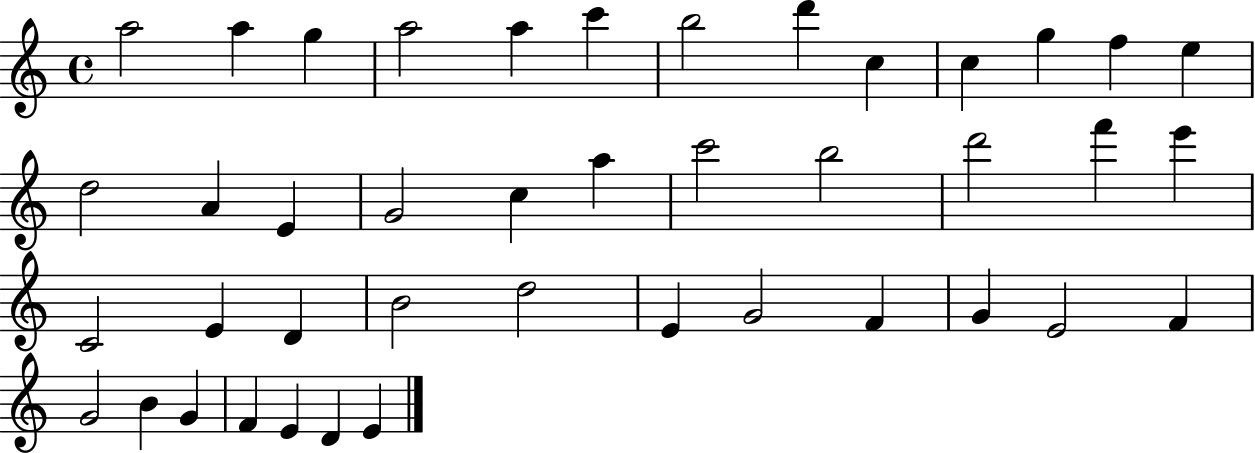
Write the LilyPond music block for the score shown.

{
  \clef treble
  \time 4/4
  \defaultTimeSignature
  \key c \major
  a''2 a''4 g''4 | a''2 a''4 c'''4 | b''2 d'''4 c''4 | c''4 g''4 f''4 e''4 | \break d''2 a'4 e'4 | g'2 c''4 a''4 | c'''2 b''2 | d'''2 f'''4 e'''4 | \break c'2 e'4 d'4 | b'2 d''2 | e'4 g'2 f'4 | g'4 e'2 f'4 | \break g'2 b'4 g'4 | f'4 e'4 d'4 e'4 | \bar "|."
}